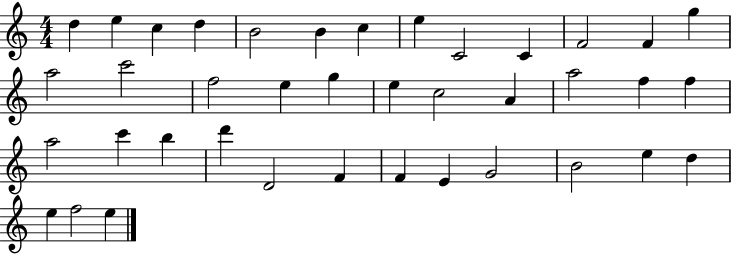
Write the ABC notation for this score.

X:1
T:
M:4/4
L:1/8
K:C
d2 e2 c2 d2 | B4 B2 c2 | e2 C4 C2 | F4 F2 g2 |
a4 c'4 | f4 e2 g2 | e2 c4 A2 | a4 f2 f2 |
a4 c'2 b2 | d'2 D4 F2 | F2 E2 G4 | B4 e2 d2 |
e2 f4 e2 |]